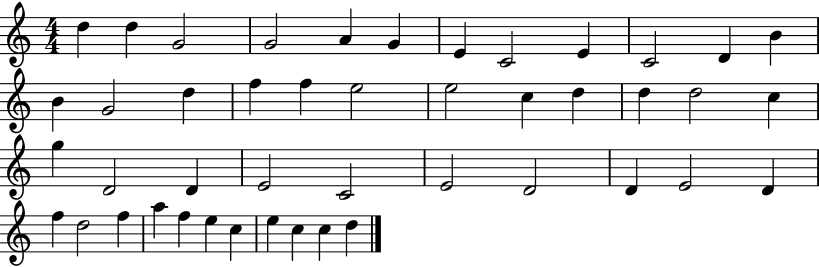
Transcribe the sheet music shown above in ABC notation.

X:1
T:
M:4/4
L:1/8
K:C
d2 d2 G4 | G4 A2 G2 | E2 C4 E2 | C4 D2 B2 |
B2 G4 d2 | f2 f2 e4 | e4 c2 d2 | d2 d4 c2 |
g2 D4 D2 | E4 C4 | E4 D4 | D2 E4 D2 |
f2 d4 f2 | a2 f2 e2 c2 | e2 c2 c2 d2 |]